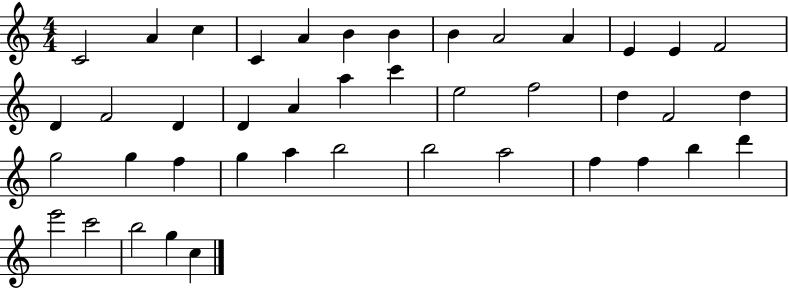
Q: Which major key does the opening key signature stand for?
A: C major